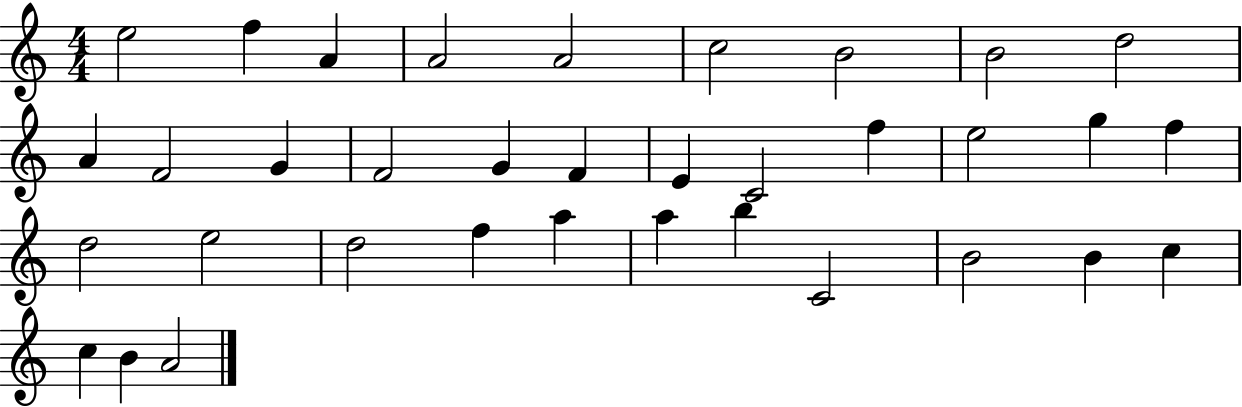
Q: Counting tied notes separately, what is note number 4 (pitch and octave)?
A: A4